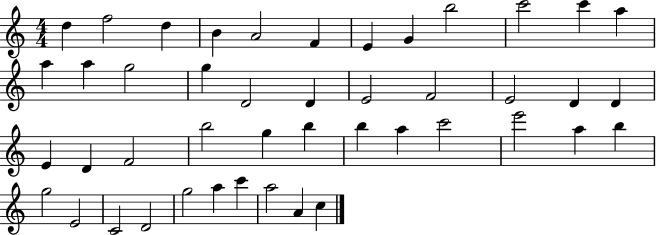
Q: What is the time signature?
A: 4/4